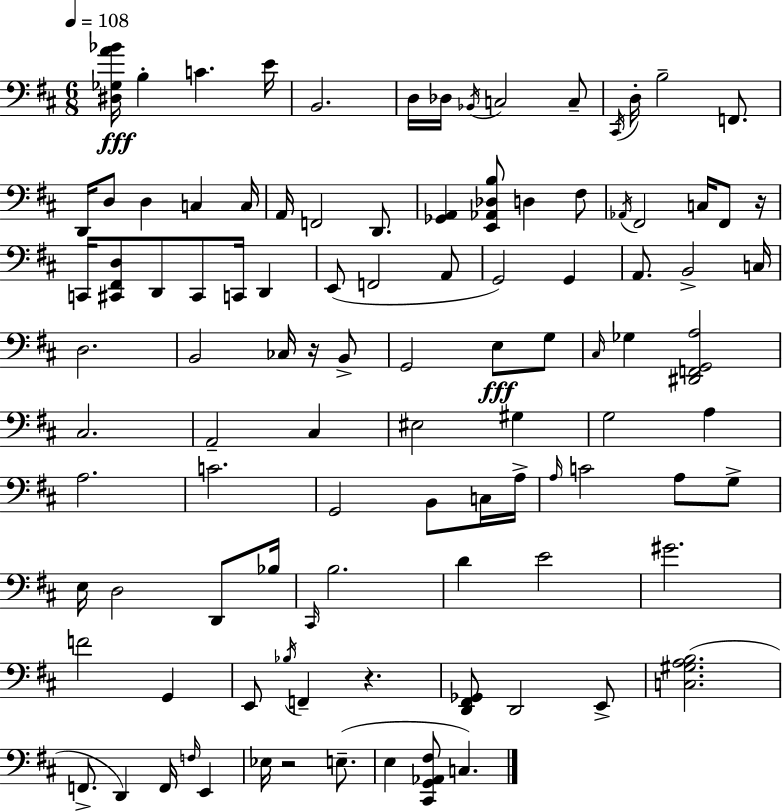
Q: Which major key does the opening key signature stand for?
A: D major